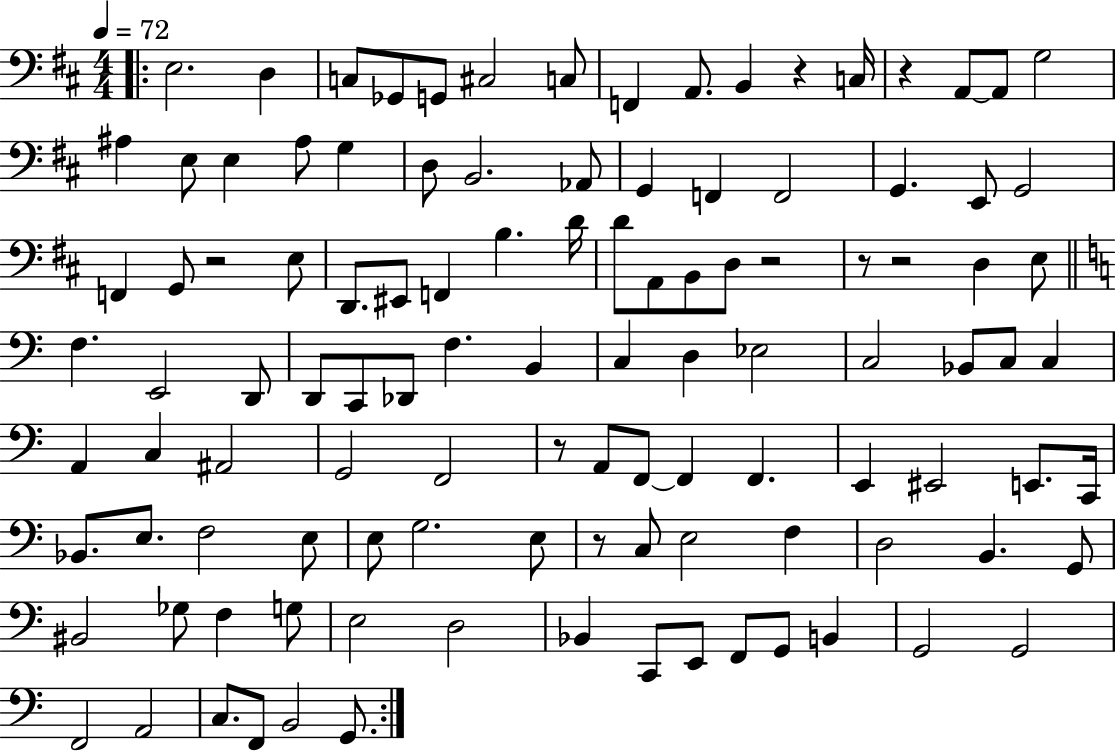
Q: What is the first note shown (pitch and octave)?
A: E3